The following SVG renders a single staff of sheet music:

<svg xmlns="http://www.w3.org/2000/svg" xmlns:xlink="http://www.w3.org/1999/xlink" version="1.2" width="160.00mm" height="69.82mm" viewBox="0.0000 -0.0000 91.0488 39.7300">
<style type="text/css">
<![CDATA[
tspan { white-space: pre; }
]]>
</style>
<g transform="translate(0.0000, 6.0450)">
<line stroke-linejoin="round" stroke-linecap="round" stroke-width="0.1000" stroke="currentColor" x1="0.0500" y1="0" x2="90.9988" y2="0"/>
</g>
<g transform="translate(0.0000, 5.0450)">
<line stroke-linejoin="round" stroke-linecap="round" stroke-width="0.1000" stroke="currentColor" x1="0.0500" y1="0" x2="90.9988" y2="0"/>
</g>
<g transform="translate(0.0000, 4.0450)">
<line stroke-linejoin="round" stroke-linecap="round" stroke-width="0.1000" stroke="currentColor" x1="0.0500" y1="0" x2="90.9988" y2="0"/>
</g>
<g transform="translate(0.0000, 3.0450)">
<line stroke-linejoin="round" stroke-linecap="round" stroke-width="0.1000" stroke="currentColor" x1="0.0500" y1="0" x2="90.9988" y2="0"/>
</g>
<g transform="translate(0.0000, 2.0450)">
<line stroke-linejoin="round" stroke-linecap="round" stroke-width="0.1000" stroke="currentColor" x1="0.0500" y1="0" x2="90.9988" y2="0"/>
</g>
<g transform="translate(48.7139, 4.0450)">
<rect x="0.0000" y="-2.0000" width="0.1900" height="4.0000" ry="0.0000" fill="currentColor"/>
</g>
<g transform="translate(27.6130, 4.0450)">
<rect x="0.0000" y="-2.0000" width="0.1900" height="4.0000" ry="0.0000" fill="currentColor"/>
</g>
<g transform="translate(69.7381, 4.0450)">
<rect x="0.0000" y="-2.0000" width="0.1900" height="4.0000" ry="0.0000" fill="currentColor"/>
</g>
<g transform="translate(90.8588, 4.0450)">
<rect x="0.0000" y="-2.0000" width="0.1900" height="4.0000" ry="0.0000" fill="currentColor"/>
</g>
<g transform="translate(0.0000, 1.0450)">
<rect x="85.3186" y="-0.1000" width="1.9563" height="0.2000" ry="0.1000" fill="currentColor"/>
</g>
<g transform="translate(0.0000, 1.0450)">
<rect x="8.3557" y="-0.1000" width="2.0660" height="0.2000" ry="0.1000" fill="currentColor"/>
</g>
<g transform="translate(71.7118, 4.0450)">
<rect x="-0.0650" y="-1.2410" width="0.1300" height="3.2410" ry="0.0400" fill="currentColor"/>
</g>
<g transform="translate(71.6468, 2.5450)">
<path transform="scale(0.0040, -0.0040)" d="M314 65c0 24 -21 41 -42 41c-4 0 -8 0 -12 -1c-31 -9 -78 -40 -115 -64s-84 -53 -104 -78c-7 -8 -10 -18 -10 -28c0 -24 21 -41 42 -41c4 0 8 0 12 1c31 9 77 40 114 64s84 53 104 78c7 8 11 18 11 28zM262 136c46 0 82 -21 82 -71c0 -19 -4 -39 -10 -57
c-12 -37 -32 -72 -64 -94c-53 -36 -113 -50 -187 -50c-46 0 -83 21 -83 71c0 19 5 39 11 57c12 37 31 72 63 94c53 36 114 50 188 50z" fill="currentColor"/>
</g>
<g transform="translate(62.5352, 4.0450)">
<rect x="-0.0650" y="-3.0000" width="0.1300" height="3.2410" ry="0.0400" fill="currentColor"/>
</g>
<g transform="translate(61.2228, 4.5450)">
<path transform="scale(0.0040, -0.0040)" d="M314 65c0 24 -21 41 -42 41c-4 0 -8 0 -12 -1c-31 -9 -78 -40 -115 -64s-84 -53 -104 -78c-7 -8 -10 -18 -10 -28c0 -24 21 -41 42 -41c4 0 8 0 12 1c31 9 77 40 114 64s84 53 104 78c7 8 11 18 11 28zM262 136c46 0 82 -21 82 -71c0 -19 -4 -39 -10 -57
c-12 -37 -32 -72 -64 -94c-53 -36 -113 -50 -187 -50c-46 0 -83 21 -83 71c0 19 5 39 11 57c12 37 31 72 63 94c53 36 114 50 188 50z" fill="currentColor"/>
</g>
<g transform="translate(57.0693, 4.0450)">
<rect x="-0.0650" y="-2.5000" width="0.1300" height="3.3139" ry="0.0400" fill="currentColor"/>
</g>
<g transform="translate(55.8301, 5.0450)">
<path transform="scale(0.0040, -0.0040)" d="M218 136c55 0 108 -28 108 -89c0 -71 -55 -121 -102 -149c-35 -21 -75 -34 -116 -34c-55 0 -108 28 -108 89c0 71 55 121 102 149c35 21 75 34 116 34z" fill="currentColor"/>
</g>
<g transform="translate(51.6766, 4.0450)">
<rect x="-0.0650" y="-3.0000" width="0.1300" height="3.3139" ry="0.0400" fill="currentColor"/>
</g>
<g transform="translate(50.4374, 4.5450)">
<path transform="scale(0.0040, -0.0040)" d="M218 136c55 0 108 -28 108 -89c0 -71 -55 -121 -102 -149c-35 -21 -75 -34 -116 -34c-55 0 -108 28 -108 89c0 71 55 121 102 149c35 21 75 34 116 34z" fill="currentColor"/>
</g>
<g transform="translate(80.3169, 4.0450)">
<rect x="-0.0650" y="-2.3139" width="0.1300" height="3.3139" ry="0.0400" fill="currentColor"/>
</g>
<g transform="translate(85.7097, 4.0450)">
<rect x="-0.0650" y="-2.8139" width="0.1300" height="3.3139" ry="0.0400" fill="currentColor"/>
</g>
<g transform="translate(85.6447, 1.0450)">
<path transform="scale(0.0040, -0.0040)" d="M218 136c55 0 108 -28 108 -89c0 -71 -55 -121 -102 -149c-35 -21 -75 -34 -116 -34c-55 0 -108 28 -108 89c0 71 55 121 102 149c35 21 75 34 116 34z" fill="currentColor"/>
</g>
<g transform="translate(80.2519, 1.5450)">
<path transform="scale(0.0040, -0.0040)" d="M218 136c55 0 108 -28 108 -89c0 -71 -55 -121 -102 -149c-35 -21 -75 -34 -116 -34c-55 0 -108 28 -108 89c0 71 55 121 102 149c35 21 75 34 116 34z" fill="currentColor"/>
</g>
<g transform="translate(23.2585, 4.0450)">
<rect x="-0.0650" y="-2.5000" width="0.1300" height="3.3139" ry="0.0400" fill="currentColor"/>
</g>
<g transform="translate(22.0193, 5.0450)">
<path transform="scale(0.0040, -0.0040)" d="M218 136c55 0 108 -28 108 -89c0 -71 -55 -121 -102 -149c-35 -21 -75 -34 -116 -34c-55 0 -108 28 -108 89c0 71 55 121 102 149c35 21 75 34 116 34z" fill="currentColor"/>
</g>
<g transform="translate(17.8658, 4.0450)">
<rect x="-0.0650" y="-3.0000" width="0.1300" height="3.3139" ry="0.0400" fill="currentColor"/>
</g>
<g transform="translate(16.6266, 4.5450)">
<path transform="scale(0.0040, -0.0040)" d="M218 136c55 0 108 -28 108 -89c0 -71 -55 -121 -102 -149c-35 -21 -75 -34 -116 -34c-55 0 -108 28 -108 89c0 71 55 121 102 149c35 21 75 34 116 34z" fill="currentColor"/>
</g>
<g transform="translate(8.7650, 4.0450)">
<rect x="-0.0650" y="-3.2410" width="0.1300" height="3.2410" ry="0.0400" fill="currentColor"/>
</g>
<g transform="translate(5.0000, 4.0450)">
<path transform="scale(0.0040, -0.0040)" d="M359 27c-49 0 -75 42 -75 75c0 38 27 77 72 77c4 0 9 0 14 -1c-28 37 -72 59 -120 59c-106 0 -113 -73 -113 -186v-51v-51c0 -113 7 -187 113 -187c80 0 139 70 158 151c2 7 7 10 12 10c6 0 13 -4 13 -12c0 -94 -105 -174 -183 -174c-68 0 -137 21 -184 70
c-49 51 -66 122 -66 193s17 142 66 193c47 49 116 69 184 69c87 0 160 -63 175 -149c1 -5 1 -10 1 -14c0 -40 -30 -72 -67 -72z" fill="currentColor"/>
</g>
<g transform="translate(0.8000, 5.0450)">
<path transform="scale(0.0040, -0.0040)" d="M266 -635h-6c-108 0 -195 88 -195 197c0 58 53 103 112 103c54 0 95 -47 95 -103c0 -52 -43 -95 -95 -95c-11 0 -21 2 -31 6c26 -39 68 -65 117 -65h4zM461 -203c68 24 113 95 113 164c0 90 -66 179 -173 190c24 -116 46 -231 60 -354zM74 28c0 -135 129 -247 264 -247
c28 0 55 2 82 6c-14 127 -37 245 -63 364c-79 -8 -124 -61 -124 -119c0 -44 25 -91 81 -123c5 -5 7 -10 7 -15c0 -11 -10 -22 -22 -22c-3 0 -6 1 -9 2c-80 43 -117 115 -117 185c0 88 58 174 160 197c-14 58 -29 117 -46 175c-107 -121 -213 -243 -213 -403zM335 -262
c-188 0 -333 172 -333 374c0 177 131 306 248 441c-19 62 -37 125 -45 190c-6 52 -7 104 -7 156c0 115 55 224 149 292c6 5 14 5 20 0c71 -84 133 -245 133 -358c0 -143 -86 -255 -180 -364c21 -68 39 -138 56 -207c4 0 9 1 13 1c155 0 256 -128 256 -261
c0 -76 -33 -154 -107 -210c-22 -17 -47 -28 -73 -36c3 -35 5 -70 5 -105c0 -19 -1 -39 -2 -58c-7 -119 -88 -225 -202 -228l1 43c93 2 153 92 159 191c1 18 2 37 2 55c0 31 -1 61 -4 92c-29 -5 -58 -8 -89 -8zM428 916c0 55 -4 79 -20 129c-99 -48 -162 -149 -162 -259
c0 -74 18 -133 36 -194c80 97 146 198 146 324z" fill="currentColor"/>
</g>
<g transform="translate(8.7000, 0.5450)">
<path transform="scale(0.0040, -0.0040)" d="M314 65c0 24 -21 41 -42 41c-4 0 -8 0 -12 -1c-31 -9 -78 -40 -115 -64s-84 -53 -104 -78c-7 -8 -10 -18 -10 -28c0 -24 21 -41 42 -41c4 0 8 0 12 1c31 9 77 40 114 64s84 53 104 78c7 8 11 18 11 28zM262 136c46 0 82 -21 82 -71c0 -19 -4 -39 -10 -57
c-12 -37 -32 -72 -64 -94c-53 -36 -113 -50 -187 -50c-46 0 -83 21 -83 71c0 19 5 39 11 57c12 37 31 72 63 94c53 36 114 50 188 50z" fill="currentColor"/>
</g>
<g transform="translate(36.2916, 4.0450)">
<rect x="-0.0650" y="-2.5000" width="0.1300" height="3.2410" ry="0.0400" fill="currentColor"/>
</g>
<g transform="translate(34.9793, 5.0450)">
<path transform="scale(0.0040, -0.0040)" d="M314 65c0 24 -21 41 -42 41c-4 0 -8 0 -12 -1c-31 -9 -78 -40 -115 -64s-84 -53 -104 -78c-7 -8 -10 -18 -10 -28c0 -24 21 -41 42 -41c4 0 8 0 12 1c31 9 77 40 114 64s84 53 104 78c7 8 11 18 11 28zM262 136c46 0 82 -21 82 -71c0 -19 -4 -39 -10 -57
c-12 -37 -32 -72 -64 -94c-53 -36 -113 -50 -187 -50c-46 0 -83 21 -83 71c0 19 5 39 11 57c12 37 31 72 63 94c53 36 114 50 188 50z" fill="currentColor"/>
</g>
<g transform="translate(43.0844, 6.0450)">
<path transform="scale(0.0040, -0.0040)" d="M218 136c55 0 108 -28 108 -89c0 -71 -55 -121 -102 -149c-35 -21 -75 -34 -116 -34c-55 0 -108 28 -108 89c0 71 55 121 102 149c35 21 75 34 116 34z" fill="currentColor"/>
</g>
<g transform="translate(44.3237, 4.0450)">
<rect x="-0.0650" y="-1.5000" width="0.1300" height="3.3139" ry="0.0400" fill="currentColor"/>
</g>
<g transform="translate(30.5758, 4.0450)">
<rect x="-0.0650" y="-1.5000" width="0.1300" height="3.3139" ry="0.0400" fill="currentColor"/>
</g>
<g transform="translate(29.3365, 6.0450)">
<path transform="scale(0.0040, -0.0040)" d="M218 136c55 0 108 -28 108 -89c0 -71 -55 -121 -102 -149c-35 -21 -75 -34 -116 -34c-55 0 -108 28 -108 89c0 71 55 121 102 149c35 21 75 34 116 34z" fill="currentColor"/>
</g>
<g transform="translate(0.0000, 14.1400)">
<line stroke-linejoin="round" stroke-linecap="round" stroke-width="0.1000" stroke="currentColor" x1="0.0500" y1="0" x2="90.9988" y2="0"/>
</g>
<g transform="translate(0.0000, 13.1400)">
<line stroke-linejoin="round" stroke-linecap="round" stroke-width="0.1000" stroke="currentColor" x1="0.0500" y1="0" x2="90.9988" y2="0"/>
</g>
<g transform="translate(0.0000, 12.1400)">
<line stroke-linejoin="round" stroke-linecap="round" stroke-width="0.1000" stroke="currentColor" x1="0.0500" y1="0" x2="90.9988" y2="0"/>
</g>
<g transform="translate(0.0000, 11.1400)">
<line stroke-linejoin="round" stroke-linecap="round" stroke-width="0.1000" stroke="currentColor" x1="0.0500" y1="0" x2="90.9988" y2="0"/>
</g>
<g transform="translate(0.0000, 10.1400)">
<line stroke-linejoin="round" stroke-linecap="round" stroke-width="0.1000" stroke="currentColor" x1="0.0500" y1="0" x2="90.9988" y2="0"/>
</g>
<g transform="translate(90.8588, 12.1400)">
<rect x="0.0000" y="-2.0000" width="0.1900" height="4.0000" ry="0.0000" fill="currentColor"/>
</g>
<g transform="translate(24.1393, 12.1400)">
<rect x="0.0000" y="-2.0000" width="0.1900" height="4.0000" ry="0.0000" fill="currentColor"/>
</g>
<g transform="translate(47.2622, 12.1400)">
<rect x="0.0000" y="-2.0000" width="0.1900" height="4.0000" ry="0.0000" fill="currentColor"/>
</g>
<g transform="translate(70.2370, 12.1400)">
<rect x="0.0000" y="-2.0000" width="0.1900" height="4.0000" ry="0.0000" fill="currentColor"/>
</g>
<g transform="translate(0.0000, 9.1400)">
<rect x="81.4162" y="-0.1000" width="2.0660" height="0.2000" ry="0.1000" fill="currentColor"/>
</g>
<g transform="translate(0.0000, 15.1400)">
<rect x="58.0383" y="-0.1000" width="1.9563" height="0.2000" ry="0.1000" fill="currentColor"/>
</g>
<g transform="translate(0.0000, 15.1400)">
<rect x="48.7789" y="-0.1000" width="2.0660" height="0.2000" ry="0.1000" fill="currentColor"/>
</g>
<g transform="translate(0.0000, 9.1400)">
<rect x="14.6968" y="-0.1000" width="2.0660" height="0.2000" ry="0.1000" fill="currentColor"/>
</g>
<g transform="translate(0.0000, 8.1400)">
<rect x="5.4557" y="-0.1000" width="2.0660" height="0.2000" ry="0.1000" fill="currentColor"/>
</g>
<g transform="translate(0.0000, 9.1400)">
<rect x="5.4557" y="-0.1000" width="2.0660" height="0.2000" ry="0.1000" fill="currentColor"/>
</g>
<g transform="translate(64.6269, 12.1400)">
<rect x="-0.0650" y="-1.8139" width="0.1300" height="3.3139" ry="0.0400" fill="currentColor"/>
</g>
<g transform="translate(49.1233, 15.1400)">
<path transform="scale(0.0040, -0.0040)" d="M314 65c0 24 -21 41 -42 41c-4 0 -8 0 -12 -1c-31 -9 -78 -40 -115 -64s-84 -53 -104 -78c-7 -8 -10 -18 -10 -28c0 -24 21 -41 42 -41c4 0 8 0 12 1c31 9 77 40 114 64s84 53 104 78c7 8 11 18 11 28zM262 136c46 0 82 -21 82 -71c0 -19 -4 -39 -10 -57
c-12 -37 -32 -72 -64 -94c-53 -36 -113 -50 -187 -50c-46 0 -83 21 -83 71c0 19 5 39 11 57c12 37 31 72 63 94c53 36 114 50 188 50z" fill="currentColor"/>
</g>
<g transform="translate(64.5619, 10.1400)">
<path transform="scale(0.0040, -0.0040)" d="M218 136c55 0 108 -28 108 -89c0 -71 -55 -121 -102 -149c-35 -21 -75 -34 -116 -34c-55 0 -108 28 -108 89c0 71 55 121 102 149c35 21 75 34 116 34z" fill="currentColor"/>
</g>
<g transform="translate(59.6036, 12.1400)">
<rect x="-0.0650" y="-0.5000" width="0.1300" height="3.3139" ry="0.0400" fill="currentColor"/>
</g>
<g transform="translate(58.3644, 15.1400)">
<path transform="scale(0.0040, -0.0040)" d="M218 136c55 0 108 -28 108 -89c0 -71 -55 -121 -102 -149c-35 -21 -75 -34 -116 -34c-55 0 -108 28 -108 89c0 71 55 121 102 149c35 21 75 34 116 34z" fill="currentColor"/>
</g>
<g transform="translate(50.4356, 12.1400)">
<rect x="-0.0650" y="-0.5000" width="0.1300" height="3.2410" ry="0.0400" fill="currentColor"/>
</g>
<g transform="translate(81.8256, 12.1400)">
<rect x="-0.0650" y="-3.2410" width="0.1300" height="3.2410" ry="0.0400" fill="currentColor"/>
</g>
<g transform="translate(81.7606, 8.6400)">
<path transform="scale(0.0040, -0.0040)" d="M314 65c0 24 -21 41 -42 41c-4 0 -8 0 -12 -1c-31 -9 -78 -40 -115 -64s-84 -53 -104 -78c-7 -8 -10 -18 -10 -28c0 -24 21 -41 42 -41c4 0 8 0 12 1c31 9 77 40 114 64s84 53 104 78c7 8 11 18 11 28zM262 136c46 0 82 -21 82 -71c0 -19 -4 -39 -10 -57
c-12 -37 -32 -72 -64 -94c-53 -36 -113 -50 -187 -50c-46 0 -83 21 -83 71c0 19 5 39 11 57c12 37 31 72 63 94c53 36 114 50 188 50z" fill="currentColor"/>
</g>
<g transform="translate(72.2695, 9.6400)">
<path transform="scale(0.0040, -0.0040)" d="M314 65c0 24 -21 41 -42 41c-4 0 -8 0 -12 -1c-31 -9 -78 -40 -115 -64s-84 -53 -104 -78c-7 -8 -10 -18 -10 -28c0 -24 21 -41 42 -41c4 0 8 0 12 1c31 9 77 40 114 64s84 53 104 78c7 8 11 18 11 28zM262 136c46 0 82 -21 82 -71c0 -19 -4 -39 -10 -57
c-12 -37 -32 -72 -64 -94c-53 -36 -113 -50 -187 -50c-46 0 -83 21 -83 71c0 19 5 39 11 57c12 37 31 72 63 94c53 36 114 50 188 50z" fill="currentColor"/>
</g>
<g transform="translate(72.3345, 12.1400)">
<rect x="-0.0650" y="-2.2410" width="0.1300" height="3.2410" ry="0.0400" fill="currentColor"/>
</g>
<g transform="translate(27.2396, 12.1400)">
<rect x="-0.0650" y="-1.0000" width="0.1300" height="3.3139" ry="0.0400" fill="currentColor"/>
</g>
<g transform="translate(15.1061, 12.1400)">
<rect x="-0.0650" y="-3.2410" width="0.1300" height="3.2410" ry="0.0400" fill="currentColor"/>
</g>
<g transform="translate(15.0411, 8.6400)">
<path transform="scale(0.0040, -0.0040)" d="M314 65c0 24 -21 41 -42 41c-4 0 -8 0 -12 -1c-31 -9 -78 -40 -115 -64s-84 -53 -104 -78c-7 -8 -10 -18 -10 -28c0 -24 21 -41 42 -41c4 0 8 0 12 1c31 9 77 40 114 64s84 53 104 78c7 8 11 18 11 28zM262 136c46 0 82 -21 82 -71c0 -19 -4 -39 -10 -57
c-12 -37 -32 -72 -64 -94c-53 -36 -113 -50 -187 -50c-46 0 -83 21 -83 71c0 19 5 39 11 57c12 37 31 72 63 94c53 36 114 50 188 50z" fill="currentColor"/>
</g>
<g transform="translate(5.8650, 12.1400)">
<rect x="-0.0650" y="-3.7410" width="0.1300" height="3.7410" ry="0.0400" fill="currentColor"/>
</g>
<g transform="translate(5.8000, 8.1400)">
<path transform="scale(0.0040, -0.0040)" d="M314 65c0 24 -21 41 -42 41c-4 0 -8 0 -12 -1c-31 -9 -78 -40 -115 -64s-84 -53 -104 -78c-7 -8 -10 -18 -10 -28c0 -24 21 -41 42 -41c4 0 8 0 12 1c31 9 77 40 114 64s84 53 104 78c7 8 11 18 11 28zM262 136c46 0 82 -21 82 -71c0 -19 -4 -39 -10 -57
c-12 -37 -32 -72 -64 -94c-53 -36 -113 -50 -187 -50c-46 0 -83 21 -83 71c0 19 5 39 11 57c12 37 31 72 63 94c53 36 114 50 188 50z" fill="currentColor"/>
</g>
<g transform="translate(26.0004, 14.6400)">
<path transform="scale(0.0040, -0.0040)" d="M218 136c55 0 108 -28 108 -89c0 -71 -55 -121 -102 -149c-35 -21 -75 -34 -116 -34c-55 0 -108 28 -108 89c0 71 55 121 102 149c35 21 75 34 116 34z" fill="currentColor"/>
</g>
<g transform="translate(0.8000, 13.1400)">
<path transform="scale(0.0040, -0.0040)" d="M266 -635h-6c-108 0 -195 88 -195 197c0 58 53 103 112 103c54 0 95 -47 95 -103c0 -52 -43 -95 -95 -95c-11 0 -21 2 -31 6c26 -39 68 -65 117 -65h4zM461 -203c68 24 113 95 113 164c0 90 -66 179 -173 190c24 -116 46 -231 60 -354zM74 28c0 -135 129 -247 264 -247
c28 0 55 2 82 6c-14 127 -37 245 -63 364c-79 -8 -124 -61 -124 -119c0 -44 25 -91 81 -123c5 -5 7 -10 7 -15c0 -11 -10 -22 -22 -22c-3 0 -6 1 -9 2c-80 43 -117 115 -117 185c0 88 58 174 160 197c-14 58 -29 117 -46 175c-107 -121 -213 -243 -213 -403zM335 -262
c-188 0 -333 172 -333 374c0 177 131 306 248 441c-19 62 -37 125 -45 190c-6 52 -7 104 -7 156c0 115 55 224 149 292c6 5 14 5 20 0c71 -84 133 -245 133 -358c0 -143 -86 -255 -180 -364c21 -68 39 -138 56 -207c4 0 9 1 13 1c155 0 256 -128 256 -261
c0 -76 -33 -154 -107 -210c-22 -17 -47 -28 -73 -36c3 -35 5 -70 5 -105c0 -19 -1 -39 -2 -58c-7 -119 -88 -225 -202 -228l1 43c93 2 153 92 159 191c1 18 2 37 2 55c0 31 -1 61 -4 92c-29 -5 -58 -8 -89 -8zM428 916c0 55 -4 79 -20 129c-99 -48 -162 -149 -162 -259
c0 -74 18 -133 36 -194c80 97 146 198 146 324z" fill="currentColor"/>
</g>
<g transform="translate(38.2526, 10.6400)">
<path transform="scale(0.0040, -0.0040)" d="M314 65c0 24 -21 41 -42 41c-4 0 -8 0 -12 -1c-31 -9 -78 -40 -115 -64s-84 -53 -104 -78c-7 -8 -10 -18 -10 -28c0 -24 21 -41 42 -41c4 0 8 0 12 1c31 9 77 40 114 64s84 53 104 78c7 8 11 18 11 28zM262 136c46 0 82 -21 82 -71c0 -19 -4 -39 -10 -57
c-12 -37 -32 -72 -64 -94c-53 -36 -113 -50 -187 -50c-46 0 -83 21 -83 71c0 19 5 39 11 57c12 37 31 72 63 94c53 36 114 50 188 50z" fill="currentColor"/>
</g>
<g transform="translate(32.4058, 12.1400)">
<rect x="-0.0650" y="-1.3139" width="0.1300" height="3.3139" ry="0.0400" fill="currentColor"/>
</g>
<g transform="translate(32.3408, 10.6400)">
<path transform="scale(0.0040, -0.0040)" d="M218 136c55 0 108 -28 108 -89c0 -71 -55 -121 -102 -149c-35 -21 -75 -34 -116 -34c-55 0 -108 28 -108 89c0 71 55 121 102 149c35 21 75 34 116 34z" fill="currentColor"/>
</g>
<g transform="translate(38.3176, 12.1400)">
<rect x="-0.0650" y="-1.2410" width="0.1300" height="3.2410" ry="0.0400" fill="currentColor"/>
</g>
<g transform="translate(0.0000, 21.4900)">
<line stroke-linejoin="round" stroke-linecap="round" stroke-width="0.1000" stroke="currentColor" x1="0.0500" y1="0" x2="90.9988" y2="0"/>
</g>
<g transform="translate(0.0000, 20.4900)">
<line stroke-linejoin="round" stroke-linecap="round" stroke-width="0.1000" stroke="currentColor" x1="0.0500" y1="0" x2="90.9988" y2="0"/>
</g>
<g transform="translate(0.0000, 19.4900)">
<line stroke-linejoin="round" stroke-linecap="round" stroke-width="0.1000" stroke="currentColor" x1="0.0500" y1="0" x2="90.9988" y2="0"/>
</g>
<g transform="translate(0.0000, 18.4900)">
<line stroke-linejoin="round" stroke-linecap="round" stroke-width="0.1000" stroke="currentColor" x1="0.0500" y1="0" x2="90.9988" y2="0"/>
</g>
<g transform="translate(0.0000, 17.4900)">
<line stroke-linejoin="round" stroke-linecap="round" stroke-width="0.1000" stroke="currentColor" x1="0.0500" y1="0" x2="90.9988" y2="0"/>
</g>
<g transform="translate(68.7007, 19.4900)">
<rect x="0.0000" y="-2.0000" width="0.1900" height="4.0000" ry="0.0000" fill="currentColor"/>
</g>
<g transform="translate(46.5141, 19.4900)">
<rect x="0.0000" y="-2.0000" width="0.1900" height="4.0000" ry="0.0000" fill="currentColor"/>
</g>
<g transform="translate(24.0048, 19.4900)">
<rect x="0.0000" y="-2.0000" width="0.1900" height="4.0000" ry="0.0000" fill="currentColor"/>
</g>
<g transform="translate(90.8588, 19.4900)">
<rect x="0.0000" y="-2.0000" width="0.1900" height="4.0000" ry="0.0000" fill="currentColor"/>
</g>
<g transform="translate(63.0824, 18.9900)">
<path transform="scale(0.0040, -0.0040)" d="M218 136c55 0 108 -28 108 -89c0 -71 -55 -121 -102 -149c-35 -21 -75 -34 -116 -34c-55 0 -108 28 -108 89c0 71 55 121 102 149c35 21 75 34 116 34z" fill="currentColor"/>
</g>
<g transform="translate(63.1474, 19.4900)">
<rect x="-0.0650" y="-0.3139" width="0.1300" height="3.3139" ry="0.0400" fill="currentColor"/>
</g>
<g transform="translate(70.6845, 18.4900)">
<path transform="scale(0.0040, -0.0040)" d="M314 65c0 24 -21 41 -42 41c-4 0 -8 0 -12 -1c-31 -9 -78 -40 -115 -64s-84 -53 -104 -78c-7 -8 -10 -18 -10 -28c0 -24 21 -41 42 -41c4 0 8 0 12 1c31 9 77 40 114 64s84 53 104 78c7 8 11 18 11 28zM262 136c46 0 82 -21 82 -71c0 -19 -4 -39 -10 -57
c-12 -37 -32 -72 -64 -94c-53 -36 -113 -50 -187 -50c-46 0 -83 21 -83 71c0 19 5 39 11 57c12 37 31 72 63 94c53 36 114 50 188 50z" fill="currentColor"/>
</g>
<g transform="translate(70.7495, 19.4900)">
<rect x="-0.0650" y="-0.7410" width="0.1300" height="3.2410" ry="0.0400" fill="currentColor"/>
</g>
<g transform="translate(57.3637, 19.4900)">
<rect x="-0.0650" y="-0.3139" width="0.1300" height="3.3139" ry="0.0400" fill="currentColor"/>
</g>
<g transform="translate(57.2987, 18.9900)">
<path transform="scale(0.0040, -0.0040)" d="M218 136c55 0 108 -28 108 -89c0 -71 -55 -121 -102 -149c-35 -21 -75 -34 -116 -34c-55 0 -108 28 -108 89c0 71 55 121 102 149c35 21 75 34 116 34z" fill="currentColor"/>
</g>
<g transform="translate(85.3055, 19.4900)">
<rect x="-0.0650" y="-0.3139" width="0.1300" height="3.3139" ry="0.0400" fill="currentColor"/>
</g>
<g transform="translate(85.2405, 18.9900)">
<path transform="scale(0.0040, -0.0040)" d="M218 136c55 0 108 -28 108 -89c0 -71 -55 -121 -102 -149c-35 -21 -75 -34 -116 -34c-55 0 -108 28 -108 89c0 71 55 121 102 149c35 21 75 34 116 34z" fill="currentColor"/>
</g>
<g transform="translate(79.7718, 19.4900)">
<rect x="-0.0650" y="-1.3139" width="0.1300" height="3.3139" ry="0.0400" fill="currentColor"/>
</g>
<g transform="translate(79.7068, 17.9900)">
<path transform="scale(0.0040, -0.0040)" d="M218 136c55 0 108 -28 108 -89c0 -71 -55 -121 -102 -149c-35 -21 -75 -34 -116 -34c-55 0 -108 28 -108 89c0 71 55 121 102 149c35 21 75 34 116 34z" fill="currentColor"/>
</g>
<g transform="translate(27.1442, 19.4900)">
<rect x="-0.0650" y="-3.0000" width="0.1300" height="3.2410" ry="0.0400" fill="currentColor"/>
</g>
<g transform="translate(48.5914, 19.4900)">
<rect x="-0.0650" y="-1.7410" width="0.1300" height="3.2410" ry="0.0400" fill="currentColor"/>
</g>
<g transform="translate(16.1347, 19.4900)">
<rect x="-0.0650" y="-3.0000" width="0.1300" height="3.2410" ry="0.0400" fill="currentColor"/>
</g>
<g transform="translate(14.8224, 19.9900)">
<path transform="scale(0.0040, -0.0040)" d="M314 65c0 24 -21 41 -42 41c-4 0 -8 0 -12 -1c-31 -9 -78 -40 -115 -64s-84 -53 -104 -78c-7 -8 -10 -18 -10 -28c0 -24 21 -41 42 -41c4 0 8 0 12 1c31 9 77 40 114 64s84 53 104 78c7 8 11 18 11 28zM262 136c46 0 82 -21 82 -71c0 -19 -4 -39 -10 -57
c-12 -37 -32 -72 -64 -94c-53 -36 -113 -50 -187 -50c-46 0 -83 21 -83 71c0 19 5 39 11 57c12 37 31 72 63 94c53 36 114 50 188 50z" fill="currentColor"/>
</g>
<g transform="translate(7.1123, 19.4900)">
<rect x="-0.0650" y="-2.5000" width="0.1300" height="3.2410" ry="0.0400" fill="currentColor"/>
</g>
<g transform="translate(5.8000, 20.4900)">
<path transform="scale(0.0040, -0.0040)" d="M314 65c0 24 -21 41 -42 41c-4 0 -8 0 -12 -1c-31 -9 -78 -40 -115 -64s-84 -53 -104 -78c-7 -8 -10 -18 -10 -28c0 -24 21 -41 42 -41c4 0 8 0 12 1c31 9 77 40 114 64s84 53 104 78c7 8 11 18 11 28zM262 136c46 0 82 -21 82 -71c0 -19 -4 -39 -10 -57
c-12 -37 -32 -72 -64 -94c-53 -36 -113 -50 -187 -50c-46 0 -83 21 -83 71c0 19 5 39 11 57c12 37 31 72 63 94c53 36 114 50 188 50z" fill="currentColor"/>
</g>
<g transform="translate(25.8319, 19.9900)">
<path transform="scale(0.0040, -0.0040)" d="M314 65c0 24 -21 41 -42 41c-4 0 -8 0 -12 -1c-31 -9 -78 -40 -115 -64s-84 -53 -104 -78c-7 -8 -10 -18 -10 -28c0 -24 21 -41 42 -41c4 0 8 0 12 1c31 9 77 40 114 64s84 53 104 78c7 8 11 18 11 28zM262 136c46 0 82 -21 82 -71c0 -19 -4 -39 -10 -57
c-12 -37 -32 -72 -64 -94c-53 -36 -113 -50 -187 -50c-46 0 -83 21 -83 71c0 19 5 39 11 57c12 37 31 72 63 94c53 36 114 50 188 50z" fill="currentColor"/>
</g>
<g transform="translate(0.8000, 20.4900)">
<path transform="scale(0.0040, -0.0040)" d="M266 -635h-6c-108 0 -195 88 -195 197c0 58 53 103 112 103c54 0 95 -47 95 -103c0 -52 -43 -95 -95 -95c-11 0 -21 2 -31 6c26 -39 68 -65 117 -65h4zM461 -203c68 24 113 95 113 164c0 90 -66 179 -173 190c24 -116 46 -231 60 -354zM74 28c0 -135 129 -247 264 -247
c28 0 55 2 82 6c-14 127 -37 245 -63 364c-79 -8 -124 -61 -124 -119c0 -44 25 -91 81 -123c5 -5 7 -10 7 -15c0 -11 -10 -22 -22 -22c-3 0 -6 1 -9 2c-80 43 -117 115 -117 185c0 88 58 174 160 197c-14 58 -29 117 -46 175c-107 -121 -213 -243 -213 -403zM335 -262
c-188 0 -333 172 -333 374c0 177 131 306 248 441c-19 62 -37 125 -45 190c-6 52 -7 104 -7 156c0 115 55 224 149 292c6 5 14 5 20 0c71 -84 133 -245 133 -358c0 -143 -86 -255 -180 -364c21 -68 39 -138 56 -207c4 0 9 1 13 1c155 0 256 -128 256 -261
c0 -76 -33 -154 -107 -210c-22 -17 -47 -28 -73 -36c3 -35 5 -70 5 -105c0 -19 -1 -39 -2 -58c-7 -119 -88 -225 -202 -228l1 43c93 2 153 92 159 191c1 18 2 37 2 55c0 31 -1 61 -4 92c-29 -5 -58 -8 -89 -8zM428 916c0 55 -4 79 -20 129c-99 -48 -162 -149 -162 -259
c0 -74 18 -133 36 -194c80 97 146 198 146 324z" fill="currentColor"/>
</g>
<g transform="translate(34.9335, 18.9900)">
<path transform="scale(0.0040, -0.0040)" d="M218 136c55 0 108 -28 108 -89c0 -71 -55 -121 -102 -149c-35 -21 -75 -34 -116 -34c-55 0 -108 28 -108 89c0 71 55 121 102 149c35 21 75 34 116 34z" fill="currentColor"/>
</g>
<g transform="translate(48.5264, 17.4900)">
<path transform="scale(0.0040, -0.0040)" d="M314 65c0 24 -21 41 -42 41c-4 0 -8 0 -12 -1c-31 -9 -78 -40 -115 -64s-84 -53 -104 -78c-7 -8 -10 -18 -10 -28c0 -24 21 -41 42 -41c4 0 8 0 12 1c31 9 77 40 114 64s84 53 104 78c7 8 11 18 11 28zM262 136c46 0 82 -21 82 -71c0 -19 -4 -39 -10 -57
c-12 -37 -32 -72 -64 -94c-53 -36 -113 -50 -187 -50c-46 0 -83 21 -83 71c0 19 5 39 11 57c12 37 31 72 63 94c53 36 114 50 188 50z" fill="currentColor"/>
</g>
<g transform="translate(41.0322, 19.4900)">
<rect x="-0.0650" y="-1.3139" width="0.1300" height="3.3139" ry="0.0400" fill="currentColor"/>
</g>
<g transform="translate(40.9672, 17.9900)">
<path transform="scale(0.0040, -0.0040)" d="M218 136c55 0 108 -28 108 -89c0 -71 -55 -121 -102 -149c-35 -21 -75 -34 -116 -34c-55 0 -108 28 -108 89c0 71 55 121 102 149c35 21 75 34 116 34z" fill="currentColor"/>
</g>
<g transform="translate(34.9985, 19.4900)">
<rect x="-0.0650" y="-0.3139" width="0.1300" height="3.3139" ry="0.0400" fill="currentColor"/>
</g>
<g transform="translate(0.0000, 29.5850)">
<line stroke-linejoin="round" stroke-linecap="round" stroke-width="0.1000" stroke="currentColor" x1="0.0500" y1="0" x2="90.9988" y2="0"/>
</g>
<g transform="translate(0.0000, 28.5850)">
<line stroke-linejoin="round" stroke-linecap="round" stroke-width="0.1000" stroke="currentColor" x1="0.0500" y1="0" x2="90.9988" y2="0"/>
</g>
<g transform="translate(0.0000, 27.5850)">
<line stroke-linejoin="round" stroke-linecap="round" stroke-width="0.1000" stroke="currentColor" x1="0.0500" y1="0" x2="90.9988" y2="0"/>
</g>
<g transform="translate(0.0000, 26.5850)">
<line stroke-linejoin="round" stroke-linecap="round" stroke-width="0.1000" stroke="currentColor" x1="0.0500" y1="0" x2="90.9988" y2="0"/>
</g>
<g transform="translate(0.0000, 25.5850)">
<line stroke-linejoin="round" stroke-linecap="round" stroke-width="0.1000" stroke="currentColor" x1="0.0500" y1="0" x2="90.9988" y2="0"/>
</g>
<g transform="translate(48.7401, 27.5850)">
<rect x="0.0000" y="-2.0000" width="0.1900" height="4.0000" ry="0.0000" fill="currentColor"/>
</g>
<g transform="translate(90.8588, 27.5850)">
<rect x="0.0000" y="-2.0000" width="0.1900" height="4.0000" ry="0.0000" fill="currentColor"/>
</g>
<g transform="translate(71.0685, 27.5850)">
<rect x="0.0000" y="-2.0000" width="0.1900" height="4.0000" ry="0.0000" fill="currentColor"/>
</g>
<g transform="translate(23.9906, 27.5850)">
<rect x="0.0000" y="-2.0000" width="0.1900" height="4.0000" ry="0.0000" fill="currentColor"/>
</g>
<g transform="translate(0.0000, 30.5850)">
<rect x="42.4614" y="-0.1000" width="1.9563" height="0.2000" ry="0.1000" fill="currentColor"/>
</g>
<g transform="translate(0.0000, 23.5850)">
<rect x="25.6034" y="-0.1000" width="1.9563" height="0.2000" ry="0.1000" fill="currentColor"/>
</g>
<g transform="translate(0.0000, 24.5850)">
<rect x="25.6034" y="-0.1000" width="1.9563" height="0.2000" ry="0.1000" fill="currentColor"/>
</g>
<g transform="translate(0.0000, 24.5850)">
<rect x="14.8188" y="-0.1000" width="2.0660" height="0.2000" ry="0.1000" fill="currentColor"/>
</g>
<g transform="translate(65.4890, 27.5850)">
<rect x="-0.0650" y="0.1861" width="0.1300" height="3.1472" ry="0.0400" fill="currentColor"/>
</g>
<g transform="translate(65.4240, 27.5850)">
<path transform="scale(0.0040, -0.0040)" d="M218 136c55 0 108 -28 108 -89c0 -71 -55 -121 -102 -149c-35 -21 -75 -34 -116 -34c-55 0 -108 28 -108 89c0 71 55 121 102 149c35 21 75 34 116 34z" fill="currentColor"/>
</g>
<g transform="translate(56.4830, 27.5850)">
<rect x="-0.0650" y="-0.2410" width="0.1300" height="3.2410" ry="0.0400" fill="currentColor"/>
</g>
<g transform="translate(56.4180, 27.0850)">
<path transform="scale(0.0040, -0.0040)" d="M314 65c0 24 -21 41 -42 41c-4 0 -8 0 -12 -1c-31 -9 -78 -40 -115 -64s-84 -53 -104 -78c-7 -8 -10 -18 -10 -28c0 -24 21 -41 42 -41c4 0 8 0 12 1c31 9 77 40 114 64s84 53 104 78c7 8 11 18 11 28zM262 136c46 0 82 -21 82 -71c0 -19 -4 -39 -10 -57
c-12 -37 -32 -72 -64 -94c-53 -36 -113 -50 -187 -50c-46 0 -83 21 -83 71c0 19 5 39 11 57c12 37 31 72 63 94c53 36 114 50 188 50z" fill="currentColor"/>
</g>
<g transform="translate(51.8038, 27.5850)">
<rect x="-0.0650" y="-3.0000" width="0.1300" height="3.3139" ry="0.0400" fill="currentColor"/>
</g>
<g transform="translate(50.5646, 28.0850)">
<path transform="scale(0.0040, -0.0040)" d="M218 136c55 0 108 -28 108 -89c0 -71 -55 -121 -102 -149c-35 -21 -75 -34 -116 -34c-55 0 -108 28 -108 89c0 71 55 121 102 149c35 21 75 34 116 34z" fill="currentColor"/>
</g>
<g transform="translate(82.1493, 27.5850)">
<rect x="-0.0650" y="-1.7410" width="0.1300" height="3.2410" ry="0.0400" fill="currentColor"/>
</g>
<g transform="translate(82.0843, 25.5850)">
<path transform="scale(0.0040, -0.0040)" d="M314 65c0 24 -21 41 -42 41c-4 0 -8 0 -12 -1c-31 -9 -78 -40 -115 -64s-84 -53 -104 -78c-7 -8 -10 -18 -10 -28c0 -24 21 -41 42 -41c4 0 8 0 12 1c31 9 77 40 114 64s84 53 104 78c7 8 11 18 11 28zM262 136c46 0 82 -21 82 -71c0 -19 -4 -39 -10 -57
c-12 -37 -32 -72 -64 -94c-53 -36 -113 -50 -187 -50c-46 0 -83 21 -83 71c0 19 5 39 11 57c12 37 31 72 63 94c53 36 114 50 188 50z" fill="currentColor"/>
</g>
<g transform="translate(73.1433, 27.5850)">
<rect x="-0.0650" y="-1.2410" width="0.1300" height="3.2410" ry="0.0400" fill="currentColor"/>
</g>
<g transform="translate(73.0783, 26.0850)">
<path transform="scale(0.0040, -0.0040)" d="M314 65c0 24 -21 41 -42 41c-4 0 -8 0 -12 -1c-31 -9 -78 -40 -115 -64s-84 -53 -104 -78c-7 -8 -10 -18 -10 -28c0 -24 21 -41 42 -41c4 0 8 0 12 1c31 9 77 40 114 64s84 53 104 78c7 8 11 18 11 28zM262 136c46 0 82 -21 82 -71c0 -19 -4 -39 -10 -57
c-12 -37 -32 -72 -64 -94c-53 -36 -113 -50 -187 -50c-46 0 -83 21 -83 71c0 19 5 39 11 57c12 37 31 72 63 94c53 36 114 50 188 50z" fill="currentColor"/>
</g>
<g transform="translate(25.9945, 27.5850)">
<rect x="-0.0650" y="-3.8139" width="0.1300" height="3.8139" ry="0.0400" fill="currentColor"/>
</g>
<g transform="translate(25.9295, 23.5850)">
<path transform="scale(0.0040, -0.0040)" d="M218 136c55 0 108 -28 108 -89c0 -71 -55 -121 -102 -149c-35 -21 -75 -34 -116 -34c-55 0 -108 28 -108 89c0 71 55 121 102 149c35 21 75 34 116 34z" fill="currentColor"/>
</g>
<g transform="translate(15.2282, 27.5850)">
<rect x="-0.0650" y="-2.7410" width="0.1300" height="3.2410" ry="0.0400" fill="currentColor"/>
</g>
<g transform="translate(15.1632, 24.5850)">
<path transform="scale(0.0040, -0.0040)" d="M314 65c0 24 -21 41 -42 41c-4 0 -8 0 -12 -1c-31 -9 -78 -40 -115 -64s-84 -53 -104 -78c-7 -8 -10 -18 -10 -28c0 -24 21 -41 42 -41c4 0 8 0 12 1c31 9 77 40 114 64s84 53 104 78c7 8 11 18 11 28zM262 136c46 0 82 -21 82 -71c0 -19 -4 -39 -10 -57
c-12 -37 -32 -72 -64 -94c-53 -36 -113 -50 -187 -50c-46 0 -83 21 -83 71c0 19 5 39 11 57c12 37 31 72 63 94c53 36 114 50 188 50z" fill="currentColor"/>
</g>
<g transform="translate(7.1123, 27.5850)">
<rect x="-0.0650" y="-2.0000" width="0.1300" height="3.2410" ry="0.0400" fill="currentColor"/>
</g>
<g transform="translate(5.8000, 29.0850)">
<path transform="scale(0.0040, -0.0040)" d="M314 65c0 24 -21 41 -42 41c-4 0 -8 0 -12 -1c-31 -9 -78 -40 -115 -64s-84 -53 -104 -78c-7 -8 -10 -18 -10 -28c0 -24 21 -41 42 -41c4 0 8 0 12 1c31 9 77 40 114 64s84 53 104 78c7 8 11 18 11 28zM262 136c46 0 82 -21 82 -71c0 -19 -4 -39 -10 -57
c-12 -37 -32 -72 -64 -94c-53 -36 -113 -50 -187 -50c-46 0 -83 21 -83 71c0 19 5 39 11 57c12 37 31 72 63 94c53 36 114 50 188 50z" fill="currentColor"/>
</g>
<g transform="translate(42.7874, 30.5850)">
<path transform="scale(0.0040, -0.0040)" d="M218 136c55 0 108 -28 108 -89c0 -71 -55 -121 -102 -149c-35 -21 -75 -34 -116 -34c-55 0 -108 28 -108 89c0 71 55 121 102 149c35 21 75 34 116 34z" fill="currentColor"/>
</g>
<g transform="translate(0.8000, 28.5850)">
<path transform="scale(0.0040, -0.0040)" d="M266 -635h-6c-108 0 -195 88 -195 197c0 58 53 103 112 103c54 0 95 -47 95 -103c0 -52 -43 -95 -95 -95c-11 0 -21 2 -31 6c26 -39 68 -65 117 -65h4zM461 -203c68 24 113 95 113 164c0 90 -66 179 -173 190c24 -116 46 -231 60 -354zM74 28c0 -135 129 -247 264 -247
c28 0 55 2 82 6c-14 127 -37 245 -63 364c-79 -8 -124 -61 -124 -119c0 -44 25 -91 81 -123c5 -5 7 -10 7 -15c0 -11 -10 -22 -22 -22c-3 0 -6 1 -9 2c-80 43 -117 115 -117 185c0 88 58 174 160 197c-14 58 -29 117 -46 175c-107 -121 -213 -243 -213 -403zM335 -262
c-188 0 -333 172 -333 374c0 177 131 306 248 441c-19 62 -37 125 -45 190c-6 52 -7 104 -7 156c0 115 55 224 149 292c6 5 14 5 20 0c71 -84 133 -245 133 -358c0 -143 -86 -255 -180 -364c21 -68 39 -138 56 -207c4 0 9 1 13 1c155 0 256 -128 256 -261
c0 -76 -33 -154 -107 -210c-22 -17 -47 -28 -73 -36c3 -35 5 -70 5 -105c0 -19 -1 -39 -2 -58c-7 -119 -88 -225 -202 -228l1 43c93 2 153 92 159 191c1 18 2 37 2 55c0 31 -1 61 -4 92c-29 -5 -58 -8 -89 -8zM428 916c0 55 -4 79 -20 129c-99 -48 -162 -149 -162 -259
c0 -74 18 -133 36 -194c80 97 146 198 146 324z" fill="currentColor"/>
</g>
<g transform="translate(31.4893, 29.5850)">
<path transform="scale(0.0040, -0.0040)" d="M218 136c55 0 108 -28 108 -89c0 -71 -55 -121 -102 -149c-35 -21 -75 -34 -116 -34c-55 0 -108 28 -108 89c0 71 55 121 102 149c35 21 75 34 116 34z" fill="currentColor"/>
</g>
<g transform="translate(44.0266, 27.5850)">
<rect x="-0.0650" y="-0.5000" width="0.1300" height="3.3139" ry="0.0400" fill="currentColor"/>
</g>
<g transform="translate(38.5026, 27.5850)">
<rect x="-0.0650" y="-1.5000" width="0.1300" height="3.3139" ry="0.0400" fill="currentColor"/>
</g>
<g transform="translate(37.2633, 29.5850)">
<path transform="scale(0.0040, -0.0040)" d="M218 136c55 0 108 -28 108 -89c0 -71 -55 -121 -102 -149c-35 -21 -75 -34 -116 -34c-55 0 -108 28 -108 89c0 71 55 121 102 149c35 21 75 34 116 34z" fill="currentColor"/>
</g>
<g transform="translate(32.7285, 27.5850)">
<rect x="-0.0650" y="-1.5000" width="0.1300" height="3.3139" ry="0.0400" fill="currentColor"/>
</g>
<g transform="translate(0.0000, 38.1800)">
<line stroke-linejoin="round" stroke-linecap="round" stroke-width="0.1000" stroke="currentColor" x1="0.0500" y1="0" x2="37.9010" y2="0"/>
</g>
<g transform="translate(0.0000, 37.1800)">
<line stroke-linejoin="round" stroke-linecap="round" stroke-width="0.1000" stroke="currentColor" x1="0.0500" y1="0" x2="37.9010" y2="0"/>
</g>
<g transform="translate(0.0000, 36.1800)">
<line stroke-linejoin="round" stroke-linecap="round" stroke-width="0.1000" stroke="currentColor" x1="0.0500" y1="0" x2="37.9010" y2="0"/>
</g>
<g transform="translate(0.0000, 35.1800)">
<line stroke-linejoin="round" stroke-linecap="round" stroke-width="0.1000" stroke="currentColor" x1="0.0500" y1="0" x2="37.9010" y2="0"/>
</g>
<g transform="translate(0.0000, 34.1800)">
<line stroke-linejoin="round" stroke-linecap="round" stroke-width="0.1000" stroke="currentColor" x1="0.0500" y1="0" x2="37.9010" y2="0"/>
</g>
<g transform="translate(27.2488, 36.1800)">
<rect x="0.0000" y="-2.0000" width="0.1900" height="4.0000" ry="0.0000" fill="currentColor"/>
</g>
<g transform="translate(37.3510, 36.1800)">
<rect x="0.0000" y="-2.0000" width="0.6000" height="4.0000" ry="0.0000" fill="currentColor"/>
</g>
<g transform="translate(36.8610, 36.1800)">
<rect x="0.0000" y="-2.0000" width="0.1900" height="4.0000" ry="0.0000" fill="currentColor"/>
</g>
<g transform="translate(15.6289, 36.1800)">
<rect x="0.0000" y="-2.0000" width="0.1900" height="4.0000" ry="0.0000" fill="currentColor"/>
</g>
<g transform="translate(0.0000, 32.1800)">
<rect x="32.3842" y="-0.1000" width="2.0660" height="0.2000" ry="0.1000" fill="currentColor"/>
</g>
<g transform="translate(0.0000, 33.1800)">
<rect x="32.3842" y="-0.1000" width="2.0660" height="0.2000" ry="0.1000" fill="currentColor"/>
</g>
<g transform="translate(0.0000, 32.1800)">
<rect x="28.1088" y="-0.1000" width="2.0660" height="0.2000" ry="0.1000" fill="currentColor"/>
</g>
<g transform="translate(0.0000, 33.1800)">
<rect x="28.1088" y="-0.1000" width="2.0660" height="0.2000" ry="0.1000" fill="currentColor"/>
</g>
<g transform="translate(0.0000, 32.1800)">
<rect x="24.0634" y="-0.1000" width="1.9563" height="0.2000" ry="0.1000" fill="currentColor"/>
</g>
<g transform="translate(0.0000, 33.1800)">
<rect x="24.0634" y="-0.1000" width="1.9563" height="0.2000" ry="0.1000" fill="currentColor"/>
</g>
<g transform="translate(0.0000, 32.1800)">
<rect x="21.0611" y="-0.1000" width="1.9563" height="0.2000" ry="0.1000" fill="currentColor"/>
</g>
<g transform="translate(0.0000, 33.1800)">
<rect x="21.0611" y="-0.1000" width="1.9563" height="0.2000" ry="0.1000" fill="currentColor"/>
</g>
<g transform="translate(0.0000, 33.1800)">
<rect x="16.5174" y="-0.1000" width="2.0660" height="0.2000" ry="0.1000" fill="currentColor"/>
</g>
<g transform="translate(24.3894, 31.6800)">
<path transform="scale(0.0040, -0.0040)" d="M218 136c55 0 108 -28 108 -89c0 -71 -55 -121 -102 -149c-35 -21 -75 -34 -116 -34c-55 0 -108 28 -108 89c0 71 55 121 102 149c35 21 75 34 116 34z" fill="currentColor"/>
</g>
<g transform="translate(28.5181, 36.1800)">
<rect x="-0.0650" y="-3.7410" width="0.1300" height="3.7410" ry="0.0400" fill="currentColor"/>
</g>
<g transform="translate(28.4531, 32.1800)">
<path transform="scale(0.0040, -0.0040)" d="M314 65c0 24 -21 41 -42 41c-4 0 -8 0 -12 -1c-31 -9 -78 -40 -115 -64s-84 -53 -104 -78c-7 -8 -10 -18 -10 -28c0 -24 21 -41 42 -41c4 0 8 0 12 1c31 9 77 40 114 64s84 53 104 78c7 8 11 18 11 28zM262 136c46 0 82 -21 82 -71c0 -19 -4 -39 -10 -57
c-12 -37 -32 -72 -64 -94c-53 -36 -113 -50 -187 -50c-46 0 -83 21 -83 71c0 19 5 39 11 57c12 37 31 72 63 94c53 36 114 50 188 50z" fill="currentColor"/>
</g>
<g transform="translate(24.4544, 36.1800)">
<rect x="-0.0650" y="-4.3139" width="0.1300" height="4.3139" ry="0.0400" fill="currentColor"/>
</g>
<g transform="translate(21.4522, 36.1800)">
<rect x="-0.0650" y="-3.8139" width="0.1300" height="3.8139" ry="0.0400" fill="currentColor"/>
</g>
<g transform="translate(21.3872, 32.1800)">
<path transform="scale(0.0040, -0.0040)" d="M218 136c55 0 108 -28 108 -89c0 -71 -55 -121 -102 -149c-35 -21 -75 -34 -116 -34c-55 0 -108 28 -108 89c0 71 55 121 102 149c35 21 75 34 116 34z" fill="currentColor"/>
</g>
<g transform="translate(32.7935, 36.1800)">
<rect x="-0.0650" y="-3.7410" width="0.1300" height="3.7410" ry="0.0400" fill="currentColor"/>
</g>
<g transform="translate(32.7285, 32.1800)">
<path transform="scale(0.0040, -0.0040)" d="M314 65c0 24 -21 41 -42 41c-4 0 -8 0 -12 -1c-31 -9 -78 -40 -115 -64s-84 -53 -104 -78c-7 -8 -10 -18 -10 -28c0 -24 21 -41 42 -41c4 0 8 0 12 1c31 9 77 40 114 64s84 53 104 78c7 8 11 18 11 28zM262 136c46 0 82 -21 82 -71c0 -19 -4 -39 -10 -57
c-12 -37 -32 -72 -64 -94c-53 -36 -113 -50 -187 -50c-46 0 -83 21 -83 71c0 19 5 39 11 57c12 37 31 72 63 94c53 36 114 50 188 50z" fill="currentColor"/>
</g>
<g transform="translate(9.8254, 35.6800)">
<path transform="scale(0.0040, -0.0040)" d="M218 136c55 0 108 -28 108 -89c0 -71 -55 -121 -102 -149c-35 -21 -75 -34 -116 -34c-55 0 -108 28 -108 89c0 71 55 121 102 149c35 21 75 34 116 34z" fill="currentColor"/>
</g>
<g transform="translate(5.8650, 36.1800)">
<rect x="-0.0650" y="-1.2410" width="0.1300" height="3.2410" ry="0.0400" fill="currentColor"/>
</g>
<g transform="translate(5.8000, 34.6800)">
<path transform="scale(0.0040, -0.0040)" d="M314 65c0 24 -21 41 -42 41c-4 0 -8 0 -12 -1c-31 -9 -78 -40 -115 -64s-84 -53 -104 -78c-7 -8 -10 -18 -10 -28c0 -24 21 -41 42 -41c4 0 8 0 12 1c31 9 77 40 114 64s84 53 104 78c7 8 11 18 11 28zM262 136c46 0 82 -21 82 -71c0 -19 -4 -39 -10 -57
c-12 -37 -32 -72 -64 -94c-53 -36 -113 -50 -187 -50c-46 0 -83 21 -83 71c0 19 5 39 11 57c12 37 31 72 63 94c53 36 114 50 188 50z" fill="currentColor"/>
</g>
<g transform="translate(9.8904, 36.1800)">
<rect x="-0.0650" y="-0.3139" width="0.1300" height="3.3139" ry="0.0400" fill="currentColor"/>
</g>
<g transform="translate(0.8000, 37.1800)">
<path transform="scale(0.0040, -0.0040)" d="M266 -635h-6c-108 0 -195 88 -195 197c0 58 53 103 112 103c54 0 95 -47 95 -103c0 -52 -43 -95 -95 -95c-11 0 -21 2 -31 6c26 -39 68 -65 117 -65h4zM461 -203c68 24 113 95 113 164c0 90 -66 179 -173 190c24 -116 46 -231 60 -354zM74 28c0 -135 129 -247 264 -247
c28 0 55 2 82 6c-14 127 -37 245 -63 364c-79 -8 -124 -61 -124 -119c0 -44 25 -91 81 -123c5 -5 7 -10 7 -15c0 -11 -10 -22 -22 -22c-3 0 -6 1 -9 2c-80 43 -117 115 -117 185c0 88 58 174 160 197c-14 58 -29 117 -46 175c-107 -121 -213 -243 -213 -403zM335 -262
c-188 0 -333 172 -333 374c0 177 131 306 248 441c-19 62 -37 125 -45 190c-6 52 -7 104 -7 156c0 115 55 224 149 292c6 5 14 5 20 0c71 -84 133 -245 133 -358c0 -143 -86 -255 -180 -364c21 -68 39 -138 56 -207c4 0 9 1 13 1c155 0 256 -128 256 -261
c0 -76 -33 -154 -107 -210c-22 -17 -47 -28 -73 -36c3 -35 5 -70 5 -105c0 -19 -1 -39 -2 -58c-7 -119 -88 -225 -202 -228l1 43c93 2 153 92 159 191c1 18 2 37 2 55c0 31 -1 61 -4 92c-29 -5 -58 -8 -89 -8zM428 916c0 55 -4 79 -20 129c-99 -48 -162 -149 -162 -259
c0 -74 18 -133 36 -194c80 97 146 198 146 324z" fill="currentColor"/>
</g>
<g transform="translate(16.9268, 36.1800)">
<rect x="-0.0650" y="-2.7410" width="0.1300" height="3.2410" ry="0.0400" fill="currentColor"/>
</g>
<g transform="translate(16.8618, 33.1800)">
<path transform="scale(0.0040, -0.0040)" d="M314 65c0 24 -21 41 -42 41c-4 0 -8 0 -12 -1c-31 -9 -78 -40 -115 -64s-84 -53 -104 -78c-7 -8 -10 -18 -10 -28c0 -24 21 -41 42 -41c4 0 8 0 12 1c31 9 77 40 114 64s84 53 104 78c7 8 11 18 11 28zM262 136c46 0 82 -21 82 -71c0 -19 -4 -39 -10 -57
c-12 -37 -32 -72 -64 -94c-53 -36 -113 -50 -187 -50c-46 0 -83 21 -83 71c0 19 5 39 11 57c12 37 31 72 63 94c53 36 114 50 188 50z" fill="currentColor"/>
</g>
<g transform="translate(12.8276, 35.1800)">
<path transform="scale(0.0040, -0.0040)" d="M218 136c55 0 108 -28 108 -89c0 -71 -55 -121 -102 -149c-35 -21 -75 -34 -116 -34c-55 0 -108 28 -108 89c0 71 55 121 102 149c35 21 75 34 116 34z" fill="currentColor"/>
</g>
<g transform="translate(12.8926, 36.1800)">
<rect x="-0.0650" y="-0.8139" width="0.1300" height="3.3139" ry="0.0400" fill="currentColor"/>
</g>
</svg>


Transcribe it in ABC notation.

X:1
T:
M:C
L:1/8
K:C
b4 A2 G2 | E2 G4 E2 | A2 G2 A4 | e4 g2 a2 |
c'4 b4 | D2 e2 e4 | C4 C2 f2 | g4 b4 |
G4 A4 | A4 c2 e2 | f4 c2 c2 | d4 e2 c2 |
F4 a4 | c'2 E2 E2 C2 | A2 c4 B2 | e4 f4 |
e4 c2 d2 | a4 c'2 d'2 | c'4 c'4 |]